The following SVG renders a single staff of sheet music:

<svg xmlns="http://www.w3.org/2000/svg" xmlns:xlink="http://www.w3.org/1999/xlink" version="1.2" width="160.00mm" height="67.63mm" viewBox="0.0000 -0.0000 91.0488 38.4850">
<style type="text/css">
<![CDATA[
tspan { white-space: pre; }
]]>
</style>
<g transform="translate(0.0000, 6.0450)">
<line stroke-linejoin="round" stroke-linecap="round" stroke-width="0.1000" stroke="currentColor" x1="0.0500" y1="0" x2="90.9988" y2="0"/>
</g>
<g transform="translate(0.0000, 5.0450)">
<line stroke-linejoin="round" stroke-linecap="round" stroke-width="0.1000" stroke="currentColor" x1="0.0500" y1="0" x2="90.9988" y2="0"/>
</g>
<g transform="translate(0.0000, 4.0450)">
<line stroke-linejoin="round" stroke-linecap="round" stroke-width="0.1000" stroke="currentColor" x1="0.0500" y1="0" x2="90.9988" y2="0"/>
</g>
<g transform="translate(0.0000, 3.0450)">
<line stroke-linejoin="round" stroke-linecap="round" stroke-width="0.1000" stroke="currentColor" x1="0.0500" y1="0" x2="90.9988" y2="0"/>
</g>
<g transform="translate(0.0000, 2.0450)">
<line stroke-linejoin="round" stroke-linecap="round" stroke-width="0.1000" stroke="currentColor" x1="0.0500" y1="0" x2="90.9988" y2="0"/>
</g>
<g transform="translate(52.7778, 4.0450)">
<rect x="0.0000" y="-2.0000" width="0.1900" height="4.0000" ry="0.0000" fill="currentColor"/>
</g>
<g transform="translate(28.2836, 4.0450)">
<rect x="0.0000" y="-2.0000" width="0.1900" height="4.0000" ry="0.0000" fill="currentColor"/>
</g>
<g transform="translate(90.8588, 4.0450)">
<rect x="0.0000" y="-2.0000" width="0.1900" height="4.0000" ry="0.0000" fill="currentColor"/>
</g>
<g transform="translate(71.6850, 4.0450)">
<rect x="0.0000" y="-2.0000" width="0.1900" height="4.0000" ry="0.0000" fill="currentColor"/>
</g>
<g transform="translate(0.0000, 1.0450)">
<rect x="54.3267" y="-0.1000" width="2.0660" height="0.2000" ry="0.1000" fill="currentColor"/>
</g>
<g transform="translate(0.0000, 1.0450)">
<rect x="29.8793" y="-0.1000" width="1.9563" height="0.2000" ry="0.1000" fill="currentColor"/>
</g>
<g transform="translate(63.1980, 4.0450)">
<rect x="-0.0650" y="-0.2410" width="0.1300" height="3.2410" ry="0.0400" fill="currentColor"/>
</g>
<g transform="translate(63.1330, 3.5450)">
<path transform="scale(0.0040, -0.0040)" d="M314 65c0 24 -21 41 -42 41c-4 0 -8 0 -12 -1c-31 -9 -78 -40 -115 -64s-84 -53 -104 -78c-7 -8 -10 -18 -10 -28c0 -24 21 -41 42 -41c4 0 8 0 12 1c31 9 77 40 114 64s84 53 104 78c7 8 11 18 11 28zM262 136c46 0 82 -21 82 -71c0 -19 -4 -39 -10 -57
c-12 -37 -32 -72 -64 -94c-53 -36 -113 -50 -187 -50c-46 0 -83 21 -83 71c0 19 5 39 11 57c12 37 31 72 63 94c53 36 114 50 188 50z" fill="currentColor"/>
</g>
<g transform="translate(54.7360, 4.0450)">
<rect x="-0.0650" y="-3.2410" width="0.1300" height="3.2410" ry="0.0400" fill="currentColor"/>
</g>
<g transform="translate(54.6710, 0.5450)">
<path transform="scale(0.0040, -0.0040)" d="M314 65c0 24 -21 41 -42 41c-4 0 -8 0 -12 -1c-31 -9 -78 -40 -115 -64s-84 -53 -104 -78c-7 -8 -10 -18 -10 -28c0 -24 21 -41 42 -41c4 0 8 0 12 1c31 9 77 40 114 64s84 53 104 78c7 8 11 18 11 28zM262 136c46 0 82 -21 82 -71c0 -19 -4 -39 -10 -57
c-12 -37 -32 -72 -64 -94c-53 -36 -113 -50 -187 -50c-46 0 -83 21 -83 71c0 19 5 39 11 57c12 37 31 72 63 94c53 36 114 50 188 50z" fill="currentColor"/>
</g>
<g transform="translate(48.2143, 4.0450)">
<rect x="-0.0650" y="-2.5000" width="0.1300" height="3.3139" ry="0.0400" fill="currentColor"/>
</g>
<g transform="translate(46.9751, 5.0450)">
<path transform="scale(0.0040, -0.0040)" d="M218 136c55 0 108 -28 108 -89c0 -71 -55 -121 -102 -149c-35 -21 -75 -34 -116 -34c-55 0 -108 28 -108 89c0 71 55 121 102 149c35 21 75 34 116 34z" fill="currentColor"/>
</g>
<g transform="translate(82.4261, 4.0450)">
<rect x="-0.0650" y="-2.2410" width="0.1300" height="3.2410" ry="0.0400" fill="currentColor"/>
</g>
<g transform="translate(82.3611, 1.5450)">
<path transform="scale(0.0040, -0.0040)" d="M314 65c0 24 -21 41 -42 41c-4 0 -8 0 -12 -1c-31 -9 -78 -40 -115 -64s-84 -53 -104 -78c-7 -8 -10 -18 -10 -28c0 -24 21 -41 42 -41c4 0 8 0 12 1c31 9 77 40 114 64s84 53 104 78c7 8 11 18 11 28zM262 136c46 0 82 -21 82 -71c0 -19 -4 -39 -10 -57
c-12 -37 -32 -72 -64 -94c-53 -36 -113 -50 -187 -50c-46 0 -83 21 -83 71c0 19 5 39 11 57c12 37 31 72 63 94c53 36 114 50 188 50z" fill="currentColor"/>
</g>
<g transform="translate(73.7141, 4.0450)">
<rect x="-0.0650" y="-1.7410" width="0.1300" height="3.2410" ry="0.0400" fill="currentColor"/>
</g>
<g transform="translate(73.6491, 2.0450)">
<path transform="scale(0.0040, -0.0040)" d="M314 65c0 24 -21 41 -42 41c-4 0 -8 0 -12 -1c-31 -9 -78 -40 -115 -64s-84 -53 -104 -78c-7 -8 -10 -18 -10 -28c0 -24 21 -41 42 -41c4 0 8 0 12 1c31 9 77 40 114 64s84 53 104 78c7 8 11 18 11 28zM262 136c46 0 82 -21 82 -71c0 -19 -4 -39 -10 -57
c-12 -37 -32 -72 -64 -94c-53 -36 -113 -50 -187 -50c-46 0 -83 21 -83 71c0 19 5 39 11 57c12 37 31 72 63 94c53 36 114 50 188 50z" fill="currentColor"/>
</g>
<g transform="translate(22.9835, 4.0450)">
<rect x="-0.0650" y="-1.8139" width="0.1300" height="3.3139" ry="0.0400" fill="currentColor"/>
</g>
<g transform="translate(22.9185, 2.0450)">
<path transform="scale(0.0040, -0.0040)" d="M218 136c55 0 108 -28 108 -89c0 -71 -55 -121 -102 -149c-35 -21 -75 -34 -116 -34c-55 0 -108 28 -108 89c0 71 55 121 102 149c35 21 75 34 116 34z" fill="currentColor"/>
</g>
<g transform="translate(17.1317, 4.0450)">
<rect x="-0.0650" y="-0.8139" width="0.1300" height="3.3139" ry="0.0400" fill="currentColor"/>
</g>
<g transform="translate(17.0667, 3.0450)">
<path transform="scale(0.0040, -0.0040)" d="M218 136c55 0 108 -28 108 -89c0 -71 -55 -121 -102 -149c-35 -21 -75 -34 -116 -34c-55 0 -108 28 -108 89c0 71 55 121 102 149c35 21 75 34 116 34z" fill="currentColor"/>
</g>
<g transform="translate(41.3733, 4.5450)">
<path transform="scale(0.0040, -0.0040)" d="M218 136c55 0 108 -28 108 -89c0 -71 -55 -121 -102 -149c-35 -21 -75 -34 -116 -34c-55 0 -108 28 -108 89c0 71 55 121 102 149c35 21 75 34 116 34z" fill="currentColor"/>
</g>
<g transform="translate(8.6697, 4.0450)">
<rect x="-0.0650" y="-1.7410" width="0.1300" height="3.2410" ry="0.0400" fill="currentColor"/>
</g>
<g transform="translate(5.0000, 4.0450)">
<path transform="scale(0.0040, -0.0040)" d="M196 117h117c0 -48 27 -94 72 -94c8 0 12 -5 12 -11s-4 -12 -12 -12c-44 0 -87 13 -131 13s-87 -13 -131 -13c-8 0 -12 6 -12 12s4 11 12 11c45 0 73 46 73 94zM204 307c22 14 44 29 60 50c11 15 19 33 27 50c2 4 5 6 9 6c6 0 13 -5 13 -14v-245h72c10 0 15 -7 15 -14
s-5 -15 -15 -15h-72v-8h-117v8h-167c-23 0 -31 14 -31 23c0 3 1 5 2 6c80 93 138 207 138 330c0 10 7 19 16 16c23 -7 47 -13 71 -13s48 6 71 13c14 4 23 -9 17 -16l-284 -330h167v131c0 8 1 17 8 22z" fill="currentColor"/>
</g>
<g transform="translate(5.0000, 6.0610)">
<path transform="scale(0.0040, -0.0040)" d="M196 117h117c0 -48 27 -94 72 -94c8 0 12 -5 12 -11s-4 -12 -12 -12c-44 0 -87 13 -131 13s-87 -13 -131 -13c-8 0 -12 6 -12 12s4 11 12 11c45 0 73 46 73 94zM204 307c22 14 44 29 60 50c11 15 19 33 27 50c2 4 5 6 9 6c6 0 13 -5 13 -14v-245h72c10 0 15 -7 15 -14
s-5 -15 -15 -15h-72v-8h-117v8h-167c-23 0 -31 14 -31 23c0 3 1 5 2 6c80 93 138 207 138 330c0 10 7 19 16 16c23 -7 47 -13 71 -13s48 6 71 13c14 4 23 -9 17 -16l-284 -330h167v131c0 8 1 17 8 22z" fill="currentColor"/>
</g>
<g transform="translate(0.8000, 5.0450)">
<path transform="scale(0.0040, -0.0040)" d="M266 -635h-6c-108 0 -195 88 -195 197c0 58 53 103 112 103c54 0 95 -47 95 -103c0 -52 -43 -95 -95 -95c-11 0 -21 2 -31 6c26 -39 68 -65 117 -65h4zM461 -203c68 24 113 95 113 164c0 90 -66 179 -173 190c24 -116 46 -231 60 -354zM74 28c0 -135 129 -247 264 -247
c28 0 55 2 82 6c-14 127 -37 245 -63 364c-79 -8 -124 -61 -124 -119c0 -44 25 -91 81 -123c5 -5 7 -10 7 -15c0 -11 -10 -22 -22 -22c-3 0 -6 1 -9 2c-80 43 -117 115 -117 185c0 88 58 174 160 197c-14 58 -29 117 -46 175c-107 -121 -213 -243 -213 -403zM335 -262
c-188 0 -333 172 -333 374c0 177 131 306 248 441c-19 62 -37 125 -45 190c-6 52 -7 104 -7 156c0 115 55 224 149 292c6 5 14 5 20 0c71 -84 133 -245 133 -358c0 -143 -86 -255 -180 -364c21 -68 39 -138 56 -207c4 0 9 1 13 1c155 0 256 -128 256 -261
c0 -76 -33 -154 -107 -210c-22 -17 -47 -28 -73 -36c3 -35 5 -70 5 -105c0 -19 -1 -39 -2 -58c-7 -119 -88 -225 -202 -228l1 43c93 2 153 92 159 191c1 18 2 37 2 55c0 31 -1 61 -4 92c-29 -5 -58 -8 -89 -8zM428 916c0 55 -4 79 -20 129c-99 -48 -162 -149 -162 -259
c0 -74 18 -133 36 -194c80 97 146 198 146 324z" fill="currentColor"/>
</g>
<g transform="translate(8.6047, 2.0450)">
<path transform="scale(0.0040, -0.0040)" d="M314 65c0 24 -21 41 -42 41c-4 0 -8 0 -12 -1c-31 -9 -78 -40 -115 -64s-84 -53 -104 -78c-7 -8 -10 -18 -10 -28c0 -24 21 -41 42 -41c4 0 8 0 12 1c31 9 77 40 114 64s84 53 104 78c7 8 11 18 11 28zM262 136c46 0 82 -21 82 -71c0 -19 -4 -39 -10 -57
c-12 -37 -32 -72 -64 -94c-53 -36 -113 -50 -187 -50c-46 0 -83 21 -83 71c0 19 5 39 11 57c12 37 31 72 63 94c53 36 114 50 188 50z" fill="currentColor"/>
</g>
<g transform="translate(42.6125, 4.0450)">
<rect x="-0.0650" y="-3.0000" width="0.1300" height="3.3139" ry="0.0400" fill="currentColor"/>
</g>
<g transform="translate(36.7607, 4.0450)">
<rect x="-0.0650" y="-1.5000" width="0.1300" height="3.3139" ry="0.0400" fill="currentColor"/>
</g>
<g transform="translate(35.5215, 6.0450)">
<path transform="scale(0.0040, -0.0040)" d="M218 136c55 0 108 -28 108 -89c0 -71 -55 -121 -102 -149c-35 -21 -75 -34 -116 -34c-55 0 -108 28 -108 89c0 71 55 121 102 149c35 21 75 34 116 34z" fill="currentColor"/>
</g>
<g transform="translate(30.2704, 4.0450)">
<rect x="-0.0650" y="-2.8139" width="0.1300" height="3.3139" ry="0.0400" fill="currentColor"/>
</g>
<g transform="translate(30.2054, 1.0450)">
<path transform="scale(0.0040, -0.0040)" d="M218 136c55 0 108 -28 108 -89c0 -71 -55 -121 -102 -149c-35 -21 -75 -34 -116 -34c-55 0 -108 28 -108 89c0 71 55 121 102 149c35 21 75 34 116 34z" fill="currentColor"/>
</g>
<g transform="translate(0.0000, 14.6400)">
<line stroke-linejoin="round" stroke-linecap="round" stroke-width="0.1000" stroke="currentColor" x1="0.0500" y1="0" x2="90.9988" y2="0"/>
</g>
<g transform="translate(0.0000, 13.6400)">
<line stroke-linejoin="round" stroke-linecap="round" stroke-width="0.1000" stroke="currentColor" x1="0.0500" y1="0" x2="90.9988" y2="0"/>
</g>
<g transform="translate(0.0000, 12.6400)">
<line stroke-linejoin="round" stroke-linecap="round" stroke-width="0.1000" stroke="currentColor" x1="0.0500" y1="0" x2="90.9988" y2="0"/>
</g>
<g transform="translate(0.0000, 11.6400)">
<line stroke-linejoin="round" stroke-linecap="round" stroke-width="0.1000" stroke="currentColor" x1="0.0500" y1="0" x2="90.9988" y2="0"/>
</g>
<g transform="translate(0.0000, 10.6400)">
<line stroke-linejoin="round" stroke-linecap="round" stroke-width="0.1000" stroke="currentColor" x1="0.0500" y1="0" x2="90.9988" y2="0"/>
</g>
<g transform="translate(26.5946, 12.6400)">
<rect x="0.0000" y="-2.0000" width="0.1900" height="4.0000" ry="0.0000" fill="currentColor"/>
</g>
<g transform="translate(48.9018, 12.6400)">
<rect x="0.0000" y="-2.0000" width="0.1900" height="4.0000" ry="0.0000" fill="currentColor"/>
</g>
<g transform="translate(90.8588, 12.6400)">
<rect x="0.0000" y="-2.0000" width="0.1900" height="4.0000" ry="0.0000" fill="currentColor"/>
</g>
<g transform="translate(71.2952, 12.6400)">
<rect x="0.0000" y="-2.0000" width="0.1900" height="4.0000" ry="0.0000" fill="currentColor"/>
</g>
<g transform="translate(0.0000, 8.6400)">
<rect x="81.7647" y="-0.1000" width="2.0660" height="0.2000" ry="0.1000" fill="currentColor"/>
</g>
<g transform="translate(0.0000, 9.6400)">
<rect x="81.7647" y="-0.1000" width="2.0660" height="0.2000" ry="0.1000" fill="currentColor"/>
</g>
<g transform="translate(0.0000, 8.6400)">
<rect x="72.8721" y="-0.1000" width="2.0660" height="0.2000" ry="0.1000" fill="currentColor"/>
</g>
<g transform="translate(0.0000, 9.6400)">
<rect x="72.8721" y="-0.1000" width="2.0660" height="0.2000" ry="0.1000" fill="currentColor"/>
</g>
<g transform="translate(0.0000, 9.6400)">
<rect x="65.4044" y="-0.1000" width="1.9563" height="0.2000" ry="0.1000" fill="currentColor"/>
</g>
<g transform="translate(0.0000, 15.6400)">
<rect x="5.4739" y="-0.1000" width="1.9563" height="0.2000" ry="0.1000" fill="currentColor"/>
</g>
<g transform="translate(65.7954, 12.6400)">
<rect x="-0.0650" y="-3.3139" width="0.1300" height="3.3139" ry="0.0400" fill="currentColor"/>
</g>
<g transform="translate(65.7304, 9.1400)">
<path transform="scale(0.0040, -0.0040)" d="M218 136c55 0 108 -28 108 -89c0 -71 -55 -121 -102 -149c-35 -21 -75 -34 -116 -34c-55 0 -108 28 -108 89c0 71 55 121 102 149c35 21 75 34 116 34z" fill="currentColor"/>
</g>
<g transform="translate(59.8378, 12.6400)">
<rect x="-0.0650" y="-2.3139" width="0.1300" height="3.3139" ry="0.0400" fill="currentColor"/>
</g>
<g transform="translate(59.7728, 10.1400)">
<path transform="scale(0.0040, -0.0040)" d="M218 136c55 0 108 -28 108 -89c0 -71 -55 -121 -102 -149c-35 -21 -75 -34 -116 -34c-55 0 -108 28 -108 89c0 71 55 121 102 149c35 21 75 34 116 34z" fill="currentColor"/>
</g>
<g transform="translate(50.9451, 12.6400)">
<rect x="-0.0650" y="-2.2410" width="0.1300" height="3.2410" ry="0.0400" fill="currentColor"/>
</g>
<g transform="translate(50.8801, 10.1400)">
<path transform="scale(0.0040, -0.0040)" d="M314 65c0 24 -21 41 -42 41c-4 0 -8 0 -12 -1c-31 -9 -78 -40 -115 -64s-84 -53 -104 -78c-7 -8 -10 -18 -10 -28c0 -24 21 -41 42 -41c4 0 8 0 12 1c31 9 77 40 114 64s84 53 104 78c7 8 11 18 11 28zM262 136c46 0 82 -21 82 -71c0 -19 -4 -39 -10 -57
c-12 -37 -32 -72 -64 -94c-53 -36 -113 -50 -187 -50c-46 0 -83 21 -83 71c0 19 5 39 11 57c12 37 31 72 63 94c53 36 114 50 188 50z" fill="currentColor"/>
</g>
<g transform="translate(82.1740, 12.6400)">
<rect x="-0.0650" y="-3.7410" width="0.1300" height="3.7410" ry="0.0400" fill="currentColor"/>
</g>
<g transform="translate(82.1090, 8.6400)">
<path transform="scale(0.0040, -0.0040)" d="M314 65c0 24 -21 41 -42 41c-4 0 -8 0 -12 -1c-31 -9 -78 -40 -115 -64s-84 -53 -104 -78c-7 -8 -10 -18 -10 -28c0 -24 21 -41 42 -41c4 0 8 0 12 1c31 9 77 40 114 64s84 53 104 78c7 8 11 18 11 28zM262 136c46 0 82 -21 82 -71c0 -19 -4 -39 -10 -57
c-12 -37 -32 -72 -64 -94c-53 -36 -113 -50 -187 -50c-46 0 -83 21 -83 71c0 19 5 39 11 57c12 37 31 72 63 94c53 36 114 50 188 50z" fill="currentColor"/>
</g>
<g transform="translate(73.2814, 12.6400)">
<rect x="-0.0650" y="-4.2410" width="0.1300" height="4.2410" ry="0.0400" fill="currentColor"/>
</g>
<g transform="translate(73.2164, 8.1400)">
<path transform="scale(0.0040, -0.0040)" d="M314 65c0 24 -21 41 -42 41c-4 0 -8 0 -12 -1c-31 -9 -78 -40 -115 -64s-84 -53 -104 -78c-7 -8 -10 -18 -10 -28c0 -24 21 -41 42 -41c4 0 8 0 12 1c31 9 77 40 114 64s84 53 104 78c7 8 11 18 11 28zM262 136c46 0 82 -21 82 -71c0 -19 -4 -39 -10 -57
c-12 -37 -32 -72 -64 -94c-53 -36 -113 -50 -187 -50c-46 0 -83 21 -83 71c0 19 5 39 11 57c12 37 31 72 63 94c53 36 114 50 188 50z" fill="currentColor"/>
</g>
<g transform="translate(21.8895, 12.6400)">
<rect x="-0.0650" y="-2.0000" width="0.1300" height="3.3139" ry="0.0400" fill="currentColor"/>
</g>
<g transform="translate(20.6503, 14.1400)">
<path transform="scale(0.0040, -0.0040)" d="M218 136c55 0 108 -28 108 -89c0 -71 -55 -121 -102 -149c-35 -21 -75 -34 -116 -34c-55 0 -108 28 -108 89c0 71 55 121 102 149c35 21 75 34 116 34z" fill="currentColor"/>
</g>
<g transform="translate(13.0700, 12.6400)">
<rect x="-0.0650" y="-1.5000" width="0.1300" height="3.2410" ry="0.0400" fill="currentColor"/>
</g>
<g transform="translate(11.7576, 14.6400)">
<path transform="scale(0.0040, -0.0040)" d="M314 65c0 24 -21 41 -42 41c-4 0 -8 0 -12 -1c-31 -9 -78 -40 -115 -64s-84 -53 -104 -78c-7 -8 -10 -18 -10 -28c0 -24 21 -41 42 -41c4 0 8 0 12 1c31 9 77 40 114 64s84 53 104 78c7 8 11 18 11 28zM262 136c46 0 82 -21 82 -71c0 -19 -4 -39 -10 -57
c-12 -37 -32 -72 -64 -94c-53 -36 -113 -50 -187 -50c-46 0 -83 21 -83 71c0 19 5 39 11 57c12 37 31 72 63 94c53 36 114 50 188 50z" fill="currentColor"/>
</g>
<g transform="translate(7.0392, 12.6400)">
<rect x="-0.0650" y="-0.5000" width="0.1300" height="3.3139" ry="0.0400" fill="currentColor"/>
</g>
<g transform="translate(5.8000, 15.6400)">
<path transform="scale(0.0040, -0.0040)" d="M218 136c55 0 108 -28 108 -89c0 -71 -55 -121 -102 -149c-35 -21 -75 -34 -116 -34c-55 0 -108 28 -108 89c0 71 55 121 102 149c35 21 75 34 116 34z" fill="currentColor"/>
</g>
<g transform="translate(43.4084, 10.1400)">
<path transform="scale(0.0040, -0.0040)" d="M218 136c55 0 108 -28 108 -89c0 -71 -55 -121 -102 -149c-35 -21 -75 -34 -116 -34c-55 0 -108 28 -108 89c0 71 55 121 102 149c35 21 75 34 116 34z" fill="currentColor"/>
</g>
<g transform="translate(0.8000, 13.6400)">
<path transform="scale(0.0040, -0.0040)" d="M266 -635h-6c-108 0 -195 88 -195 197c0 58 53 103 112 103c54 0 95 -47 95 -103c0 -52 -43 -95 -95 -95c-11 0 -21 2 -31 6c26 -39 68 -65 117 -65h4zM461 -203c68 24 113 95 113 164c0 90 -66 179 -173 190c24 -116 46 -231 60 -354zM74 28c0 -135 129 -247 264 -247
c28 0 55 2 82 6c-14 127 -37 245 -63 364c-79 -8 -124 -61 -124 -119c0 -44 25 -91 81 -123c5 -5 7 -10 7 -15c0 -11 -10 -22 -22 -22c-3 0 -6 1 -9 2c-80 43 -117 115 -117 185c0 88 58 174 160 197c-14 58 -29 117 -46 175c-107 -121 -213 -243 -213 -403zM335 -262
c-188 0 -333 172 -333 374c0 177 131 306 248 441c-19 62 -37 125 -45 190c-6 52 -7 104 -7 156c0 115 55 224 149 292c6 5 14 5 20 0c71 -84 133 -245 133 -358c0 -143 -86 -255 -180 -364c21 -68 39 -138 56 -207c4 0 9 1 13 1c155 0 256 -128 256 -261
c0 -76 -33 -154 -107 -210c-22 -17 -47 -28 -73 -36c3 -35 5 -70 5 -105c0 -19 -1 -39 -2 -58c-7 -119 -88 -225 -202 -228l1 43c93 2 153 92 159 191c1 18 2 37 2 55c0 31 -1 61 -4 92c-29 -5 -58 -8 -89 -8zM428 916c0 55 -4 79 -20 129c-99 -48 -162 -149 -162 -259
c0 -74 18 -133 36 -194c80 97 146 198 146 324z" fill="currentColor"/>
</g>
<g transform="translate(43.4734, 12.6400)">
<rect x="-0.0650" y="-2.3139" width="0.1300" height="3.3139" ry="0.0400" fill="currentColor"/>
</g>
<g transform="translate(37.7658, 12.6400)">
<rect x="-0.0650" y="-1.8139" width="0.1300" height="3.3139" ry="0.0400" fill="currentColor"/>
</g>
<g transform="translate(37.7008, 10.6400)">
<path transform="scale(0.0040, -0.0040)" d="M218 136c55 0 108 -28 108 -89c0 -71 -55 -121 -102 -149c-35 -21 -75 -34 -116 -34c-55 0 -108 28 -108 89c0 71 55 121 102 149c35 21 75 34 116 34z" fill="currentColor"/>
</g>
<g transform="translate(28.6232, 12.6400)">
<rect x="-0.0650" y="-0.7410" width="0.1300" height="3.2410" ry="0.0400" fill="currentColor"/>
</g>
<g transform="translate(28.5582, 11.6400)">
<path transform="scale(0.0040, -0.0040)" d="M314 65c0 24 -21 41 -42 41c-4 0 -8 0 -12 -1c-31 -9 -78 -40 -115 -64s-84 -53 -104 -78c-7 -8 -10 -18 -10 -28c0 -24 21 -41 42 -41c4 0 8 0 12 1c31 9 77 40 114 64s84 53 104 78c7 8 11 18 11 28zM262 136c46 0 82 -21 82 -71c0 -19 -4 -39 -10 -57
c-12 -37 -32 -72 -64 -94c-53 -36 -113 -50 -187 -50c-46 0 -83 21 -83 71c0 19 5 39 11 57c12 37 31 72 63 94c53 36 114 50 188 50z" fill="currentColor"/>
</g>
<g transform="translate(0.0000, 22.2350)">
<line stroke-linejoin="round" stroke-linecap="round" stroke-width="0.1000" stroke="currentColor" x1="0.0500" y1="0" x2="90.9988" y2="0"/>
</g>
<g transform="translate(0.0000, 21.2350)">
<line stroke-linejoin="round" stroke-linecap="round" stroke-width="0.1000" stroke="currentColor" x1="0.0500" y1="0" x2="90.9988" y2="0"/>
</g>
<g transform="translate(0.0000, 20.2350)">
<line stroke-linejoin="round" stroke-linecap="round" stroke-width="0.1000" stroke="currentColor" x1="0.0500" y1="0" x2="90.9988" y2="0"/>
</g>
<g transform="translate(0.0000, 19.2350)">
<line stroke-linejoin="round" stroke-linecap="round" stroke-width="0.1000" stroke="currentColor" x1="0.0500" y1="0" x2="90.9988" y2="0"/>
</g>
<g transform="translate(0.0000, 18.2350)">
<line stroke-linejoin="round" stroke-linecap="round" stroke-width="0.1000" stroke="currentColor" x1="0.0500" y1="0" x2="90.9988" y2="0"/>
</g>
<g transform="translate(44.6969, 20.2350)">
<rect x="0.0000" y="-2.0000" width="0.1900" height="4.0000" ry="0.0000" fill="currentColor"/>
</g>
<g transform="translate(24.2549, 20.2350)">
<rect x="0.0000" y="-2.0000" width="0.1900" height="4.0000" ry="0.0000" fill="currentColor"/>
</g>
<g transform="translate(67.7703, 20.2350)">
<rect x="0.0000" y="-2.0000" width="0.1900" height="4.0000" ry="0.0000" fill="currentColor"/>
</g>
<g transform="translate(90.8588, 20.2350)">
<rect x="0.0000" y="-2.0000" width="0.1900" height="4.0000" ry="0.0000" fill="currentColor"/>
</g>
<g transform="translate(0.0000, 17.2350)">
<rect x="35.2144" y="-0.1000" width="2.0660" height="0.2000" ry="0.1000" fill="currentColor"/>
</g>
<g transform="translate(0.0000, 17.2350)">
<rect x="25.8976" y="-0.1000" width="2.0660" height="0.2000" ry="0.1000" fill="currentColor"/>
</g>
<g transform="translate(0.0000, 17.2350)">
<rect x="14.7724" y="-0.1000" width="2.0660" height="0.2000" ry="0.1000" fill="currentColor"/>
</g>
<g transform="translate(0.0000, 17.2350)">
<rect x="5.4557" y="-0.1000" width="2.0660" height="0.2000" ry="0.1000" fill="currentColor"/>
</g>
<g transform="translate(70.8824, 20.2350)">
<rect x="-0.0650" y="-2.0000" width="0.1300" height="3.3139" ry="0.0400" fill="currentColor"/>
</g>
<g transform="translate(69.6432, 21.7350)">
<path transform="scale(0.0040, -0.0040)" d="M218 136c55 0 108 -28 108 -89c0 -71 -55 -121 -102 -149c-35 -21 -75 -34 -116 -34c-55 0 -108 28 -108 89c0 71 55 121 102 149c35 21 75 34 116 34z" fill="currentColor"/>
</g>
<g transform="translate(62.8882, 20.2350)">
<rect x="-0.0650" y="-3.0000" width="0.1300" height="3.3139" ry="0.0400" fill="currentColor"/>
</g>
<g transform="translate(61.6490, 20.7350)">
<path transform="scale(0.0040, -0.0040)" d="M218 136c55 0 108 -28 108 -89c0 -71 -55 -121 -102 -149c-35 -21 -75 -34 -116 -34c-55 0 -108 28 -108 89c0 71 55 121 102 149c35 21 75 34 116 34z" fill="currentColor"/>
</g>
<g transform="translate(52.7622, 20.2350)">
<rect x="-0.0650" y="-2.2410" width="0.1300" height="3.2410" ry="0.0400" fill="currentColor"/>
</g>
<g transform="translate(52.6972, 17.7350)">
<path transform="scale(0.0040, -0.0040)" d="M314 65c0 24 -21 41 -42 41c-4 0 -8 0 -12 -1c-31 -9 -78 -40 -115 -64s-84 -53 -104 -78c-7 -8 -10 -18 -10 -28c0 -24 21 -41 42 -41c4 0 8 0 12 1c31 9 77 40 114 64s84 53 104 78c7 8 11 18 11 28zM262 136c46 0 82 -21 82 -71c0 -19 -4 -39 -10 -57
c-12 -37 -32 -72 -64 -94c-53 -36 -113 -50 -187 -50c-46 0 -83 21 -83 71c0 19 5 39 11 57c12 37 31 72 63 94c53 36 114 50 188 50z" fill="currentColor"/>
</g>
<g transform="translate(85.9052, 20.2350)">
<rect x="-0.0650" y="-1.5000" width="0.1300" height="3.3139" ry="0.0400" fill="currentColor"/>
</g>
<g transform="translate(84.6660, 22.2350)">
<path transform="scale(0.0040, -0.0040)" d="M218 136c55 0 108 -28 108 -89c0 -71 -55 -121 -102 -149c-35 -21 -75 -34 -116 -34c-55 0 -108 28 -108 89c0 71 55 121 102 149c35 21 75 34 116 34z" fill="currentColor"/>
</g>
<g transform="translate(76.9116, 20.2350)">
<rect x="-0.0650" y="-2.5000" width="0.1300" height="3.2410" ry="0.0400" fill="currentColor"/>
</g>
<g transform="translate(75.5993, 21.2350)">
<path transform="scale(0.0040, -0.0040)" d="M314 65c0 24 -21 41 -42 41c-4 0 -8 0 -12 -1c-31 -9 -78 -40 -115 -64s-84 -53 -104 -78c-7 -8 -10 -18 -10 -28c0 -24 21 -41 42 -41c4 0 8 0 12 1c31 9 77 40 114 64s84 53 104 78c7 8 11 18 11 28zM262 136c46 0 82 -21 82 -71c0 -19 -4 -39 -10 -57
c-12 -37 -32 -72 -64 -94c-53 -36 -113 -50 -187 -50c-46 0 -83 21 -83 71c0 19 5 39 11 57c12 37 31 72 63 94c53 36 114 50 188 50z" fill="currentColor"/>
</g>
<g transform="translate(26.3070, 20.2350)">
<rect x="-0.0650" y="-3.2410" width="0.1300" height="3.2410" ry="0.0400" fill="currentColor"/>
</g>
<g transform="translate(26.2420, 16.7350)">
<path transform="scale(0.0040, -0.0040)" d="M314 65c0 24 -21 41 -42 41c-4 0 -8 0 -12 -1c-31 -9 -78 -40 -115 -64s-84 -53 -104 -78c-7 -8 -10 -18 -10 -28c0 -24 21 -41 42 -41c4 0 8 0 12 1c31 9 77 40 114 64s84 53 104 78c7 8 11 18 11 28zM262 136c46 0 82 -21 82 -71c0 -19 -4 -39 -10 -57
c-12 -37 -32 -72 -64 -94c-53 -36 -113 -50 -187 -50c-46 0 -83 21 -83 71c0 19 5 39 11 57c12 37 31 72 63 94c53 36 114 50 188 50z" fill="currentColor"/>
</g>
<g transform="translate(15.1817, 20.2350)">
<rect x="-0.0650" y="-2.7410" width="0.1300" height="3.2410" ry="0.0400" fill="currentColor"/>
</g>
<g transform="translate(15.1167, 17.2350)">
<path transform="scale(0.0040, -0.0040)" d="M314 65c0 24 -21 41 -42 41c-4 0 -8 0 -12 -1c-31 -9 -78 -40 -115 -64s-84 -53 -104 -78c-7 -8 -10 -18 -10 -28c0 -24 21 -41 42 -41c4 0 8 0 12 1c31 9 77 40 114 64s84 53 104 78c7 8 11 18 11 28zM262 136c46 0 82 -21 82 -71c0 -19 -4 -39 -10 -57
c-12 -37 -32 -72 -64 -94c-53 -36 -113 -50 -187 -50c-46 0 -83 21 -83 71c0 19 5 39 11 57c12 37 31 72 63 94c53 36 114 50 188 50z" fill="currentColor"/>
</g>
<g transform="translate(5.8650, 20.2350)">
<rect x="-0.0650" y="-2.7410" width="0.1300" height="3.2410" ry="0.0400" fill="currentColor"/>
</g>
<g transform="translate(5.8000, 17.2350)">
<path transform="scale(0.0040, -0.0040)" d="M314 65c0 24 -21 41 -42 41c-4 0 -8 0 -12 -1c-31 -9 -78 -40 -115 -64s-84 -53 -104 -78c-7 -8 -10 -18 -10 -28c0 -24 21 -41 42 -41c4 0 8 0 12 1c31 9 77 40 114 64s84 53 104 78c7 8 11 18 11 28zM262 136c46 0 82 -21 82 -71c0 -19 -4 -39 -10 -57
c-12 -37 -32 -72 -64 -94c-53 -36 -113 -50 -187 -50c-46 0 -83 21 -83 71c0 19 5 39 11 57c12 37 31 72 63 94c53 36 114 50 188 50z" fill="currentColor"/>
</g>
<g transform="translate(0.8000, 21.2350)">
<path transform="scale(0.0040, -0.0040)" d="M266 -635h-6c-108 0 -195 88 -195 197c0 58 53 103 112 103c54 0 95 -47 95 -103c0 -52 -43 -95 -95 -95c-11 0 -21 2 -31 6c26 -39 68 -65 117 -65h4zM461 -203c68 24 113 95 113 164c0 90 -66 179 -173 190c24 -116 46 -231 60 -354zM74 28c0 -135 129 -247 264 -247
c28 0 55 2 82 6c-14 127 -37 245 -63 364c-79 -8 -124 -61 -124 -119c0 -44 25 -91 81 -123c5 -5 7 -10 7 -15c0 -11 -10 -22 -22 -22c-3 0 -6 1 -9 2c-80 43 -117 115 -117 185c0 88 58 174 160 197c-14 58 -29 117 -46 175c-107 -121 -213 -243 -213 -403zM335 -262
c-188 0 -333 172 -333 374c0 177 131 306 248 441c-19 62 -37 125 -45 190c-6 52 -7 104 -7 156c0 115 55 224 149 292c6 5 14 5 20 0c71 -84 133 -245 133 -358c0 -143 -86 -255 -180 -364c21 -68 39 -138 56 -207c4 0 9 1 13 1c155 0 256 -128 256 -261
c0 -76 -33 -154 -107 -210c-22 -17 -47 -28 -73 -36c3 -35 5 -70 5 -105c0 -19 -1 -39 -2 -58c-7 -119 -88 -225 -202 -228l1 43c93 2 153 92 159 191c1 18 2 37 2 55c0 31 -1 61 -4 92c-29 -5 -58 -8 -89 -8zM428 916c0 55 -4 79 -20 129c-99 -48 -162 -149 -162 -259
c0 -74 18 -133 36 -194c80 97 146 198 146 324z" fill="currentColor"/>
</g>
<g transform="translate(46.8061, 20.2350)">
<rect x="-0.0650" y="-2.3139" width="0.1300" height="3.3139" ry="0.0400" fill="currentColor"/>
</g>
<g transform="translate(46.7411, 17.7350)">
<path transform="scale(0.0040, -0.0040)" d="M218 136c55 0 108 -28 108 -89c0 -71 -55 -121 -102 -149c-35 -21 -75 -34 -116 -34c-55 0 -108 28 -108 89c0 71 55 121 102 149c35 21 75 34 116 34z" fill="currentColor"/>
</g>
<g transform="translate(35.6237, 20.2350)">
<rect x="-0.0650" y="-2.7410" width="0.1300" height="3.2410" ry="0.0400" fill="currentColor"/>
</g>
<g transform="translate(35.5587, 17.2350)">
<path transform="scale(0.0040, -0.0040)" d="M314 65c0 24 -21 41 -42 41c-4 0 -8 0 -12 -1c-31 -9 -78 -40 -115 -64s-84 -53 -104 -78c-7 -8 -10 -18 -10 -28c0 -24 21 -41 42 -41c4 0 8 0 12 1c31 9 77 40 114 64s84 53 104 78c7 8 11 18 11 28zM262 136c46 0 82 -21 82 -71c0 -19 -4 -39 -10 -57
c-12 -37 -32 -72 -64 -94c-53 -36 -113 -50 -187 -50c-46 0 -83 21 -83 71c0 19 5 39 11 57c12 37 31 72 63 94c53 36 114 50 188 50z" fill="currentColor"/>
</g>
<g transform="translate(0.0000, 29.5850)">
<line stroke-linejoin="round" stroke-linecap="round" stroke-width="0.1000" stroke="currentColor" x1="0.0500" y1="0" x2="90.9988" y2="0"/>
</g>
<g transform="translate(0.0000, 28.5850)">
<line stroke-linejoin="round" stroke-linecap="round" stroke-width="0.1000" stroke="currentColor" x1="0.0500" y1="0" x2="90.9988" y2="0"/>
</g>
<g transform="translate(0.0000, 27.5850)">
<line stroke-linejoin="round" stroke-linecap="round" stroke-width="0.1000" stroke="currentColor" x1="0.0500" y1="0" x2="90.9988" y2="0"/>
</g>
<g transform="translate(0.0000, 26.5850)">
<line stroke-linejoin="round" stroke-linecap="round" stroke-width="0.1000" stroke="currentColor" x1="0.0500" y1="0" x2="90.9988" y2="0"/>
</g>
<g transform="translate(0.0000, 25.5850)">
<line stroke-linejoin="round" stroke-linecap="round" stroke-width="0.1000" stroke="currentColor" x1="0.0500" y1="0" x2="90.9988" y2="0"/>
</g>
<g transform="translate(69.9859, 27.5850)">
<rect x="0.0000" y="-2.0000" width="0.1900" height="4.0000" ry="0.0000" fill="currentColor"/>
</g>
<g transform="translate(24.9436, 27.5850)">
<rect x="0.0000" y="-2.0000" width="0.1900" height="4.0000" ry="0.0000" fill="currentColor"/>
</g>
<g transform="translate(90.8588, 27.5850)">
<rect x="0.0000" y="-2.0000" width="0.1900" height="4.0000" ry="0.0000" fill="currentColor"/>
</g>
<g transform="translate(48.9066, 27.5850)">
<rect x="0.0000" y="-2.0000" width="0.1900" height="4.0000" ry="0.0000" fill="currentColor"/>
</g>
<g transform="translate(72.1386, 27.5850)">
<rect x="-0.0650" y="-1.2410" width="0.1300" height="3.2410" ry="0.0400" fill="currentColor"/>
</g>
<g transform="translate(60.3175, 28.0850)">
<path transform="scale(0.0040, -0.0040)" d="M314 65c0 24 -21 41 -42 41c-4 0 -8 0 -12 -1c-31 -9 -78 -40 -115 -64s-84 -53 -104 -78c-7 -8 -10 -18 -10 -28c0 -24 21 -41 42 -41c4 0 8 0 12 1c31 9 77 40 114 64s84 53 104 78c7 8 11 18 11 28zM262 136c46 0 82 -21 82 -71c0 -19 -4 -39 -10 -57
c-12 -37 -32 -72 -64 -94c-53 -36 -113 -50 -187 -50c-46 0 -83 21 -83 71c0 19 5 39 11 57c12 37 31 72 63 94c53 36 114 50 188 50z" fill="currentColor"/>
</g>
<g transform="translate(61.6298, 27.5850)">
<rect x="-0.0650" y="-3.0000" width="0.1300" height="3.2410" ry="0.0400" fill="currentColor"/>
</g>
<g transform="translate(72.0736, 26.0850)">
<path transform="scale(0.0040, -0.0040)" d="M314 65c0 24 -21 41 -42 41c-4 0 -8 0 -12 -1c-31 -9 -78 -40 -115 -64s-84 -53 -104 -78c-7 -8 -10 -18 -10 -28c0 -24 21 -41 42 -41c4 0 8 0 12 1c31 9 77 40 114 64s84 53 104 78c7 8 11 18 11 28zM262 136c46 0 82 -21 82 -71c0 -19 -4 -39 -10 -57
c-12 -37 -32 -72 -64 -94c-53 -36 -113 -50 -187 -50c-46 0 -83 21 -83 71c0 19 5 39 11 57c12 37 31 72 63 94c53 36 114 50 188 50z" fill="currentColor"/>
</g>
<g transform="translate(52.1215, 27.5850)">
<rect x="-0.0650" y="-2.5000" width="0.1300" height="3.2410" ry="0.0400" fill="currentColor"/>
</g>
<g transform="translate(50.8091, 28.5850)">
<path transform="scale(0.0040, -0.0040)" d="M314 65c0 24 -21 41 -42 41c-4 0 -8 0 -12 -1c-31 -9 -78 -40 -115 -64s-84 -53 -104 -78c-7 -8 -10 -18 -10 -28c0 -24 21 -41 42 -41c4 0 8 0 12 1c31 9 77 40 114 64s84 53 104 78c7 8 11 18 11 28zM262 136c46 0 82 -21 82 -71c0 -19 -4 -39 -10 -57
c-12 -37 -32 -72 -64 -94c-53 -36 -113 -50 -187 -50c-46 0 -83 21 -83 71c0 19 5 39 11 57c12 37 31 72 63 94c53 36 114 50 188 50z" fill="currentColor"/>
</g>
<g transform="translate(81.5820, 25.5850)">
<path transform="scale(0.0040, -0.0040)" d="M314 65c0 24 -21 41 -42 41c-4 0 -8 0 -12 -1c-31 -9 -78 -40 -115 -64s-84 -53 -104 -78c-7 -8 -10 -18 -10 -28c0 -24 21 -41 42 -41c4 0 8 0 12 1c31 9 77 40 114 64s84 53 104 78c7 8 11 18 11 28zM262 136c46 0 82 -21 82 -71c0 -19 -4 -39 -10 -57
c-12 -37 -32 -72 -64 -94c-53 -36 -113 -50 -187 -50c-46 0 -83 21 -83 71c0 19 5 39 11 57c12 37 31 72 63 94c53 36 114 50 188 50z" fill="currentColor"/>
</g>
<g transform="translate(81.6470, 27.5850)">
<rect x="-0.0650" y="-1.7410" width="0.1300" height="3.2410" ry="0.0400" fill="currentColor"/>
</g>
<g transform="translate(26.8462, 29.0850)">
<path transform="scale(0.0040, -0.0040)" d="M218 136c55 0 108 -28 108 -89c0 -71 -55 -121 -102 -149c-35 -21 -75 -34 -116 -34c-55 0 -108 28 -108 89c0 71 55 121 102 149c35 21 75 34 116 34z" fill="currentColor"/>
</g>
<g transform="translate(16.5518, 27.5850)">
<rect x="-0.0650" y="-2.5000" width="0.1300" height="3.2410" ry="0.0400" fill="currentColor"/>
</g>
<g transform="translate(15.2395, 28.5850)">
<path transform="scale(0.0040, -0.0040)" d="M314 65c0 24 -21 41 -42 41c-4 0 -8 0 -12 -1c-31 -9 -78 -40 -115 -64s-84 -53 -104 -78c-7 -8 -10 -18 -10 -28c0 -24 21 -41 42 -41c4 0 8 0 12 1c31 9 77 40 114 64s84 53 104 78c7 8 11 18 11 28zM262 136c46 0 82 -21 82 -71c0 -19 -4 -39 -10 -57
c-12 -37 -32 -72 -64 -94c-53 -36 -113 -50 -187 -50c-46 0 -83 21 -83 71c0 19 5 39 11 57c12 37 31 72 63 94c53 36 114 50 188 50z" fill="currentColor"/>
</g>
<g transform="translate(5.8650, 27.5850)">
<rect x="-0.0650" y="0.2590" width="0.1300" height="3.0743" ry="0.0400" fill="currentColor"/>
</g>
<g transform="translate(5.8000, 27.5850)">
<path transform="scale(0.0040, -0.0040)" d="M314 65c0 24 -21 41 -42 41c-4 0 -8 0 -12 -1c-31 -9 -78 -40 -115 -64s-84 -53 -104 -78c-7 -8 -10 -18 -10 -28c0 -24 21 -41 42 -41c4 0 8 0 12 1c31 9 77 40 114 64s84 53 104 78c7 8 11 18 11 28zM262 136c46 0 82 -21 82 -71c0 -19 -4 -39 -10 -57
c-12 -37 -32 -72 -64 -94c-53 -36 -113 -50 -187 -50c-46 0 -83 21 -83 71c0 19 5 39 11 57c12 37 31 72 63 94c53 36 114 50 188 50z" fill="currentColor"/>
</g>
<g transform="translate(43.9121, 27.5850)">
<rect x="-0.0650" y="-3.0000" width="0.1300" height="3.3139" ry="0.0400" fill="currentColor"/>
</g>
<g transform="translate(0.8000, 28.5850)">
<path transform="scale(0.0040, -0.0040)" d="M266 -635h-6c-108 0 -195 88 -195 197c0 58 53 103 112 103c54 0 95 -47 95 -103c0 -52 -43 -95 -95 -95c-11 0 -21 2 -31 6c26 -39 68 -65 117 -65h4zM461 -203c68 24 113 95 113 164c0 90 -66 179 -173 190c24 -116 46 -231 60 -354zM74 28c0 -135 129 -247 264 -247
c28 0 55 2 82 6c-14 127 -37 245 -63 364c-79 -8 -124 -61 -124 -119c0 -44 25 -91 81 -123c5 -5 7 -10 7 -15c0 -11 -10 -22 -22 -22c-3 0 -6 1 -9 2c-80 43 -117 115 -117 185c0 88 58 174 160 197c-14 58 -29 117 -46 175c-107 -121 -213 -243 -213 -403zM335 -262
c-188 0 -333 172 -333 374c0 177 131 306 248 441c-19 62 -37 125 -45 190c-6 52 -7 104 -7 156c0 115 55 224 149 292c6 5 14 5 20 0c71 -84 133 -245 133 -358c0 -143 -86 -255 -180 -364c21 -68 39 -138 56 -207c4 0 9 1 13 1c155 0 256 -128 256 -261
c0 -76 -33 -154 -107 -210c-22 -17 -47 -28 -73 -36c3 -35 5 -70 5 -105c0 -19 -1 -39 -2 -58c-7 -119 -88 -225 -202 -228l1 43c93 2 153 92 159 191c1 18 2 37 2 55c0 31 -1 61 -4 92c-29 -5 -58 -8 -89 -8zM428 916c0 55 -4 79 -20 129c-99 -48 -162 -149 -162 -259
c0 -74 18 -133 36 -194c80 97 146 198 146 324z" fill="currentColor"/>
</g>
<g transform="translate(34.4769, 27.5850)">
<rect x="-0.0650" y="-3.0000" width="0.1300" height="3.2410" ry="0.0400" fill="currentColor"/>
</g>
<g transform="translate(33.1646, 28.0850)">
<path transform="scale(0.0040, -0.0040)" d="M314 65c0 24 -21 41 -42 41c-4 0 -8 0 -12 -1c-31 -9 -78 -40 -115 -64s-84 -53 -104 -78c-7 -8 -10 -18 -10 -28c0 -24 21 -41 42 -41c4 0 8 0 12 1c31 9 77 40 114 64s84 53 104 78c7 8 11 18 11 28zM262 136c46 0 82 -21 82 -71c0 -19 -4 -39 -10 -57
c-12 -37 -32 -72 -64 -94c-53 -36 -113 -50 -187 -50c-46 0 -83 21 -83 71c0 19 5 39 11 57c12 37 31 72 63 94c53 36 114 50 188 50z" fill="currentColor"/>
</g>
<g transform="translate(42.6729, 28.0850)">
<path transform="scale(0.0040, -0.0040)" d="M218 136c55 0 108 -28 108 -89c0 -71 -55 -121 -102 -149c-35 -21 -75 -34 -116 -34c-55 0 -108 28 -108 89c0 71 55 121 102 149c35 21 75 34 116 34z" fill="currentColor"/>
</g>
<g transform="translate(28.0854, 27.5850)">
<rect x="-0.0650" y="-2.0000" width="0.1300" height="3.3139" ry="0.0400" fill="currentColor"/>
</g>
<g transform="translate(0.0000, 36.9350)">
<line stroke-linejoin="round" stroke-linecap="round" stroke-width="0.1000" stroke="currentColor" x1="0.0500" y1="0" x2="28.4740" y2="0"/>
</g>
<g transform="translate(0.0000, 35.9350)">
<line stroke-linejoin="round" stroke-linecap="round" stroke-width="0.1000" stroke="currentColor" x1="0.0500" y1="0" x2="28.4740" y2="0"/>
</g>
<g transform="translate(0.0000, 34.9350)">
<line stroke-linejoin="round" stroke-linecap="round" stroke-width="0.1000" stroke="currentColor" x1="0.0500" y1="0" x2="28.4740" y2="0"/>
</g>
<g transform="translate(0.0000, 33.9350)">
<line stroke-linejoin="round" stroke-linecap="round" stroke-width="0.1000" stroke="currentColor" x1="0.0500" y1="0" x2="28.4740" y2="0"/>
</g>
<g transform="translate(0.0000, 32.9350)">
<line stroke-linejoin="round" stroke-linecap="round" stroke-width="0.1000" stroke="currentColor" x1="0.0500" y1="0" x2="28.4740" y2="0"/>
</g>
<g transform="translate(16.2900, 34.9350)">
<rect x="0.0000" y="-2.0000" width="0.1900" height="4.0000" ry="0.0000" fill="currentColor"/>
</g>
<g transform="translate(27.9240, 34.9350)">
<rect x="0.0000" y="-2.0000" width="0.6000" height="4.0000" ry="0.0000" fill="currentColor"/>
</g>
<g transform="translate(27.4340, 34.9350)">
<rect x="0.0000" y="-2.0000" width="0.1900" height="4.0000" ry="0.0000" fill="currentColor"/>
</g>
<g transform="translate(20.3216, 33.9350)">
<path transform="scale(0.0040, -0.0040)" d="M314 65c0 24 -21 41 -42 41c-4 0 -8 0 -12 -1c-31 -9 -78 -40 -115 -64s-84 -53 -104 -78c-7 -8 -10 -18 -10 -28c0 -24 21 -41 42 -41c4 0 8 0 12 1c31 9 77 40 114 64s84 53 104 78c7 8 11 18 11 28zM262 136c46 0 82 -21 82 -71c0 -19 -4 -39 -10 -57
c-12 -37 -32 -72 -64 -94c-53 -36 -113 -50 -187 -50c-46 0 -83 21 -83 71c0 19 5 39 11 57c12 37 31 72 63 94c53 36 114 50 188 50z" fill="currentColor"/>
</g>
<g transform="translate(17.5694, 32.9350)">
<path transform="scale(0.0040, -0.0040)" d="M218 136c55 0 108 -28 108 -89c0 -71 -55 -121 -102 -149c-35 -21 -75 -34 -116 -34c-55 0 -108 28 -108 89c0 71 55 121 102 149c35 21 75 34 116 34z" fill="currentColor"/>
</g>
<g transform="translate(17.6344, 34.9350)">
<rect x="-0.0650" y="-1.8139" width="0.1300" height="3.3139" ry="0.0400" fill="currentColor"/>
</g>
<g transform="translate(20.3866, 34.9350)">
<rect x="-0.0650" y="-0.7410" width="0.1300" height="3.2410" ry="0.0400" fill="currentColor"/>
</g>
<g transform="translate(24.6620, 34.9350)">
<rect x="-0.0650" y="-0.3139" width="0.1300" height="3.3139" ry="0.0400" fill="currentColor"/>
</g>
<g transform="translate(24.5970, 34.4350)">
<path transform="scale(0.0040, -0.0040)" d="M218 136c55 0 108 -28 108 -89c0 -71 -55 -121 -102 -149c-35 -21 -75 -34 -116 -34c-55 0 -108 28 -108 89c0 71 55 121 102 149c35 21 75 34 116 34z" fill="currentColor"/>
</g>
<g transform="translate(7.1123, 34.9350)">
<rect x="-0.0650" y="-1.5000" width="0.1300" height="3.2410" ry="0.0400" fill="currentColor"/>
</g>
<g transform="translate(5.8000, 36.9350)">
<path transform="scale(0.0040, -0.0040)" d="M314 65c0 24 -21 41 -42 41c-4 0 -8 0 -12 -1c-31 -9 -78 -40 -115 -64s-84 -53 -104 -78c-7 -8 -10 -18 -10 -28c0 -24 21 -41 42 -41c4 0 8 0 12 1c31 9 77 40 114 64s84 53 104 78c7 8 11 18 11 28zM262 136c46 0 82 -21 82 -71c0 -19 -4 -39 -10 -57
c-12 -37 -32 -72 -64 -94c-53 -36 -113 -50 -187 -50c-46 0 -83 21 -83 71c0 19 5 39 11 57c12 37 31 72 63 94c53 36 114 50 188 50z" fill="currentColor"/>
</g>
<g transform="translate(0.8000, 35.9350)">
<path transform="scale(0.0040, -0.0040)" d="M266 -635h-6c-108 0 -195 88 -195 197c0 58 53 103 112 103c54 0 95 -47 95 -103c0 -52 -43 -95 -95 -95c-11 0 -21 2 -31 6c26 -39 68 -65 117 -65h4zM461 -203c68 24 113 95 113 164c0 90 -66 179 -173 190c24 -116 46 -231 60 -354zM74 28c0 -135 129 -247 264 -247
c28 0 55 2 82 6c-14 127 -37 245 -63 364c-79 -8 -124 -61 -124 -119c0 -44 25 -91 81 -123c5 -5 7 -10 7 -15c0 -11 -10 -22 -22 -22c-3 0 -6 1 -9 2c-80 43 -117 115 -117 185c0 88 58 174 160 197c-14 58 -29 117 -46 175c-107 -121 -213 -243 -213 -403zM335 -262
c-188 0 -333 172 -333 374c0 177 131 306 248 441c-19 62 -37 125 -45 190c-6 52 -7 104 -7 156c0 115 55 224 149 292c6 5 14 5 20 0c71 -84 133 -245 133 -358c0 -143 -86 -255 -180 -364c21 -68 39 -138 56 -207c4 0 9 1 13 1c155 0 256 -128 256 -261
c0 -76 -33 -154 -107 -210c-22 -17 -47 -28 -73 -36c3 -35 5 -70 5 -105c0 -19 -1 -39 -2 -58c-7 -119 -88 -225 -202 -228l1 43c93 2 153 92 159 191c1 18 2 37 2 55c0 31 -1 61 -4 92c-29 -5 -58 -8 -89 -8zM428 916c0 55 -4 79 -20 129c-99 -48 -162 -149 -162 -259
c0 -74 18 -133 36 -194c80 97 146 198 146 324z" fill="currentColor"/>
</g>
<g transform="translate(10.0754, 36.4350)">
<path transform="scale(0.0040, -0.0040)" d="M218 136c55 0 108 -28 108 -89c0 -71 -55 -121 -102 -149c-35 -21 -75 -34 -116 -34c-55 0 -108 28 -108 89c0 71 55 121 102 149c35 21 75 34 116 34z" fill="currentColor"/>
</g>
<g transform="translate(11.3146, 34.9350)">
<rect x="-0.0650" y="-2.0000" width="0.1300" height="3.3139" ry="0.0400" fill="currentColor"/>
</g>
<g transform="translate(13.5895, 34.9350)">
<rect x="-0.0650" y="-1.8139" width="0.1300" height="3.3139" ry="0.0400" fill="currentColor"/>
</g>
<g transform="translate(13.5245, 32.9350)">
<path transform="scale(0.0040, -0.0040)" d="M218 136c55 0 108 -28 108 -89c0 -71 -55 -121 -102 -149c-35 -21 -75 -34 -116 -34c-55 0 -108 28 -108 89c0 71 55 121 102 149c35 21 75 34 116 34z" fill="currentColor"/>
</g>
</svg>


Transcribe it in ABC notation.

X:1
T:
M:4/4
L:1/8
K:C
f4 d2 f2 | a2 E2 A2 G2 | b4 c4 | f4 g4 |
C2 E4 F2 | d4 f2 g2 | g4 g2 b2 | d'4 c'4 |
a4 a4 | b4 a4 | g2 g4 A2 | F2 G4 E2 |
B4 G4 | F2 A4 A2 | G4 A4 | e4 f4 |
E4 F2 f2 | f2 d4 c2 |]